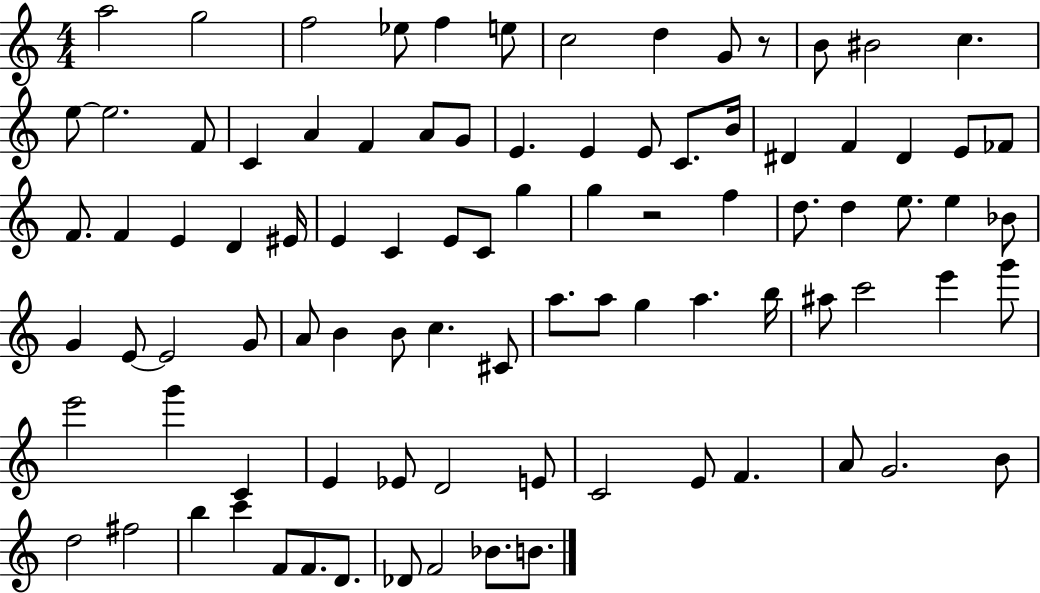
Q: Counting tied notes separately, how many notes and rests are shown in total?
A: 91